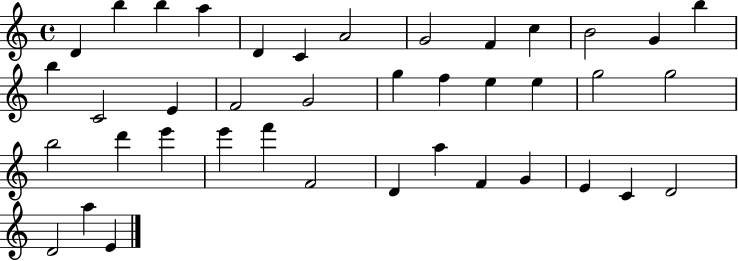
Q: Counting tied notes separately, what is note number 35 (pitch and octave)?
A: E4